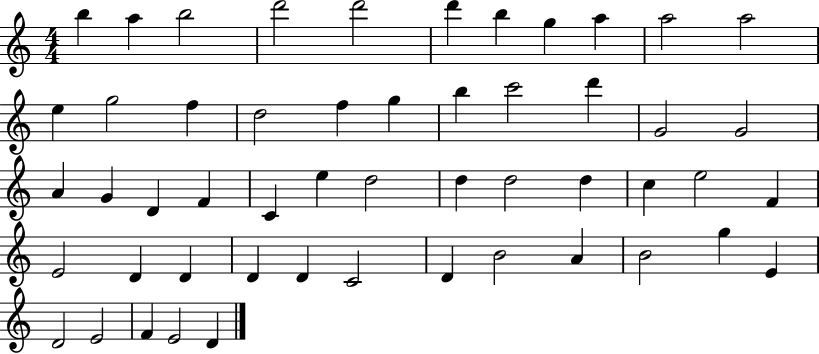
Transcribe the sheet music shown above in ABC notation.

X:1
T:
M:4/4
L:1/8
K:C
b2 a2 b4 | d'4 d'4 | d'2 b2 g2 a2 | a4 a4 |
e2 g4 f2 | d4 f2 g2 | b2 c'4 d'2 | G4 G4 |
A2 G2 D2 F2 | C2 e2 d4 | d2 d4 d2 | c2 e4 F2 |
E4 D2 D2 | D2 D2 C4 | D2 B4 A2 | B4 g2 E2 |
D4 E4 | F2 E4 D2 |]